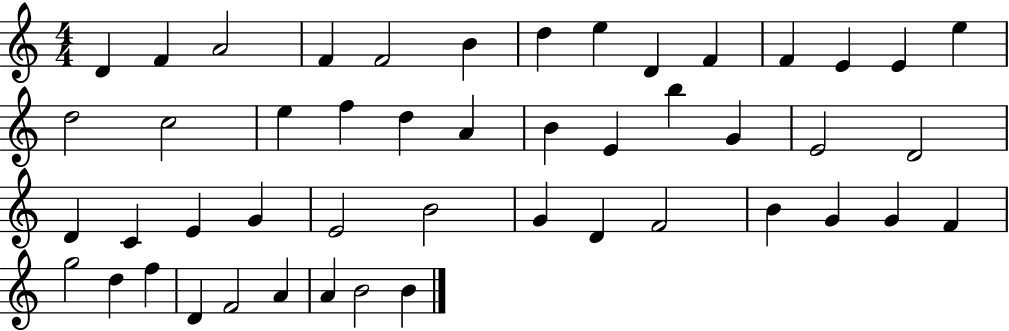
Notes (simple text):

D4/q F4/q A4/h F4/q F4/h B4/q D5/q E5/q D4/q F4/q F4/q E4/q E4/q E5/q D5/h C5/h E5/q F5/q D5/q A4/q B4/q E4/q B5/q G4/q E4/h D4/h D4/q C4/q E4/q G4/q E4/h B4/h G4/q D4/q F4/h B4/q G4/q G4/q F4/q G5/h D5/q F5/q D4/q F4/h A4/q A4/q B4/h B4/q